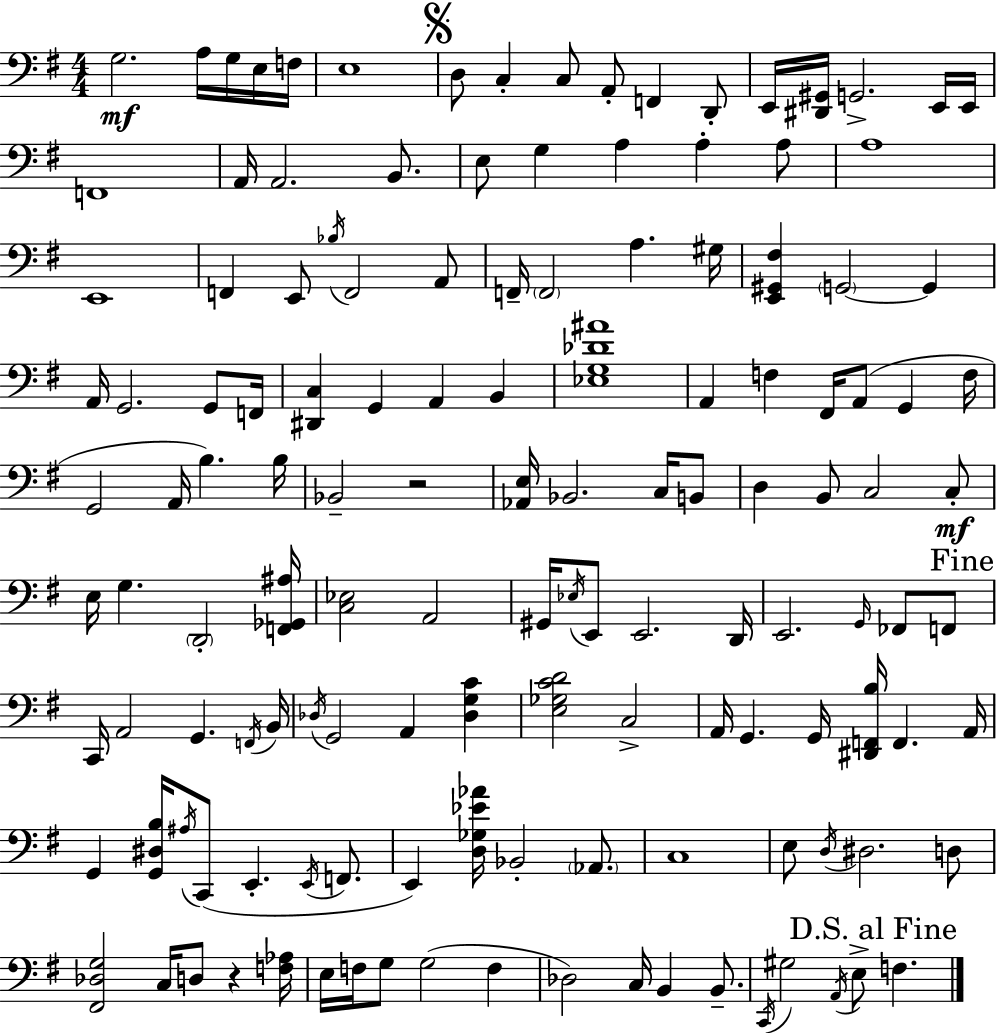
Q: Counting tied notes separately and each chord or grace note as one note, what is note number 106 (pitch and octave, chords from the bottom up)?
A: E2